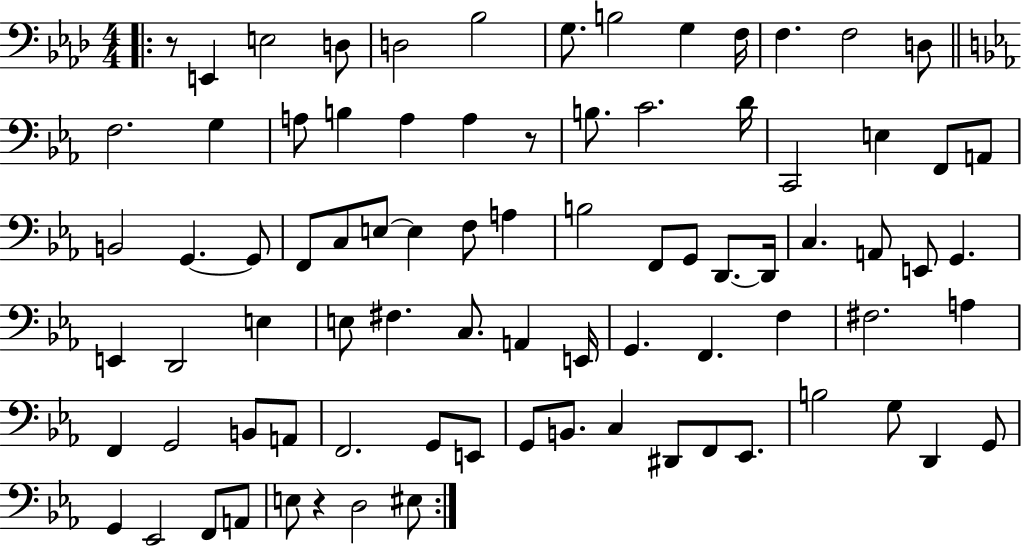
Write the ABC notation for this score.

X:1
T:
M:4/4
L:1/8
K:Ab clef=bass
|: z =E,,2 =E,4 =D, | =D,4 B,4 | G,3/2 =B,4 G,2 F,/2 | F,3 F,4 =D, ||
K:Eb clef=bass
F,6 G,2 | =A, =B,2 =A,2 =A,2 z | =B,3/2 C6 D/2 | C,,4 =E,2 F,, =A,, |
=B,,4 G,,3- G,, | F,, C, =E,- =E,2 F, =A,2 | =B,4 F,, G,, D,,3/2- D,,/2 | C,3 =A,, =E,, G,,3 |
=E,,2 D,,4 =E,2 | =E, ^F,3 C,3/2 =A,,2 =E,,/2 | G,,3 F,,3 F,2 | ^F,6 =A,2 |
F,,2 G,,4 =B,, =A,, | F,,6 G,, =E,, | G,, =B,,3/2 C,2 ^D,, F,, E,,3/2 | =B,4 G, D,,2 G,, |
G,,2 E,,4 F,, =A,, | =E, z2 D,4 ^E, :|